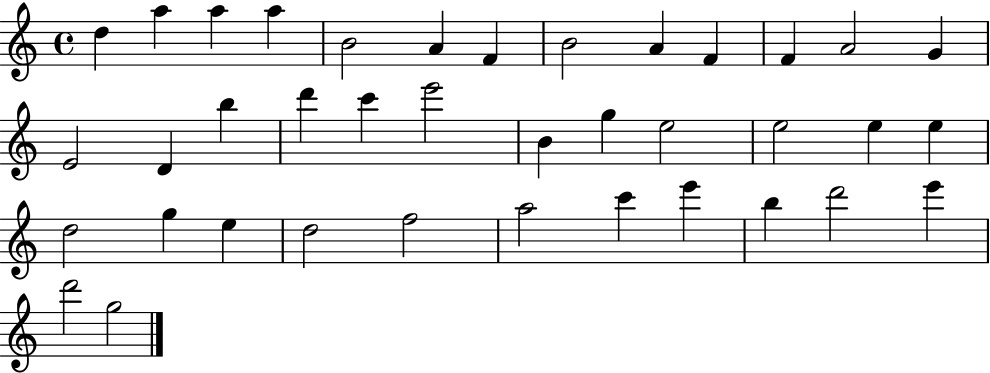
D5/q A5/q A5/q A5/q B4/h A4/q F4/q B4/h A4/q F4/q F4/q A4/h G4/q E4/h D4/q B5/q D6/q C6/q E6/h B4/q G5/q E5/h E5/h E5/q E5/q D5/h G5/q E5/q D5/h F5/h A5/h C6/q E6/q B5/q D6/h E6/q D6/h G5/h